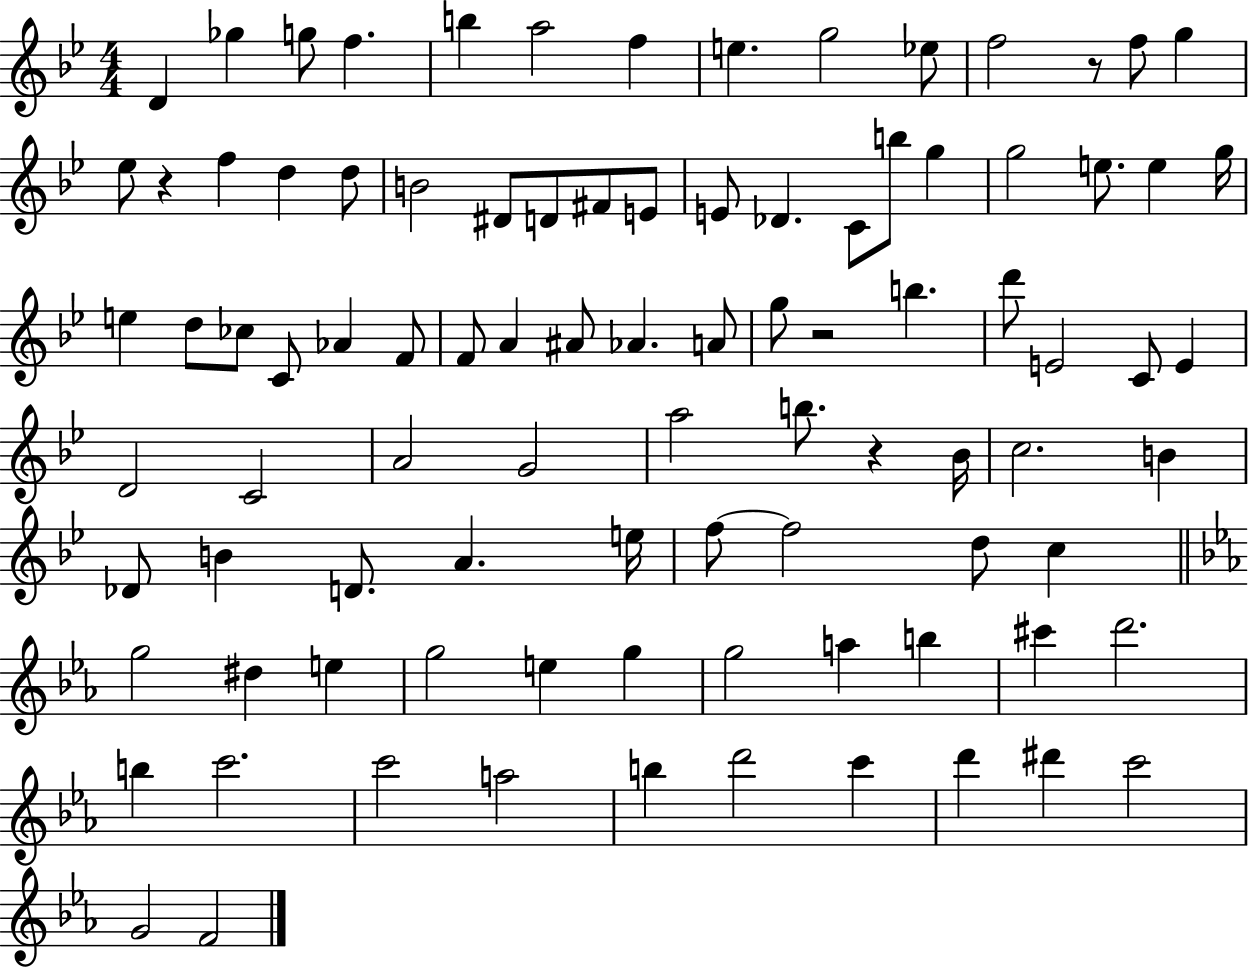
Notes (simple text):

D4/q Gb5/q G5/e F5/q. B5/q A5/h F5/q E5/q. G5/h Eb5/e F5/h R/e F5/e G5/q Eb5/e R/q F5/q D5/q D5/e B4/h D#4/e D4/e F#4/e E4/e E4/e Db4/q. C4/e B5/e G5/q G5/h E5/e. E5/q G5/s E5/q D5/e Cb5/e C4/e Ab4/q F4/e F4/e A4/q A#4/e Ab4/q. A4/e G5/e R/h B5/q. D6/e E4/h C4/e E4/q D4/h C4/h A4/h G4/h A5/h B5/e. R/q Bb4/s C5/h. B4/q Db4/e B4/q D4/e. A4/q. E5/s F5/e F5/h D5/e C5/q G5/h D#5/q E5/q G5/h E5/q G5/q G5/h A5/q B5/q C#6/q D6/h. B5/q C6/h. C6/h A5/h B5/q D6/h C6/q D6/q D#6/q C6/h G4/h F4/h